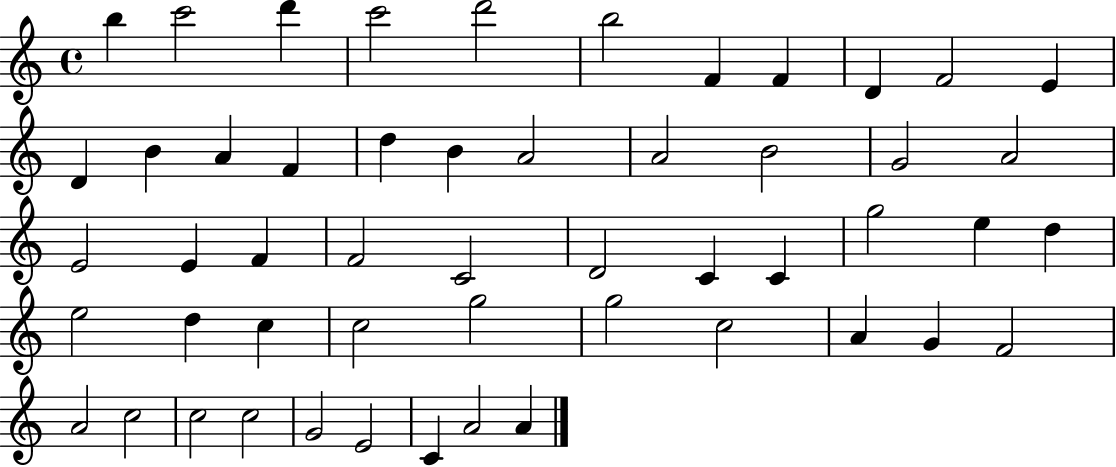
{
  \clef treble
  \time 4/4
  \defaultTimeSignature
  \key c \major
  b''4 c'''2 d'''4 | c'''2 d'''2 | b''2 f'4 f'4 | d'4 f'2 e'4 | \break d'4 b'4 a'4 f'4 | d''4 b'4 a'2 | a'2 b'2 | g'2 a'2 | \break e'2 e'4 f'4 | f'2 c'2 | d'2 c'4 c'4 | g''2 e''4 d''4 | \break e''2 d''4 c''4 | c''2 g''2 | g''2 c''2 | a'4 g'4 f'2 | \break a'2 c''2 | c''2 c''2 | g'2 e'2 | c'4 a'2 a'4 | \break \bar "|."
}